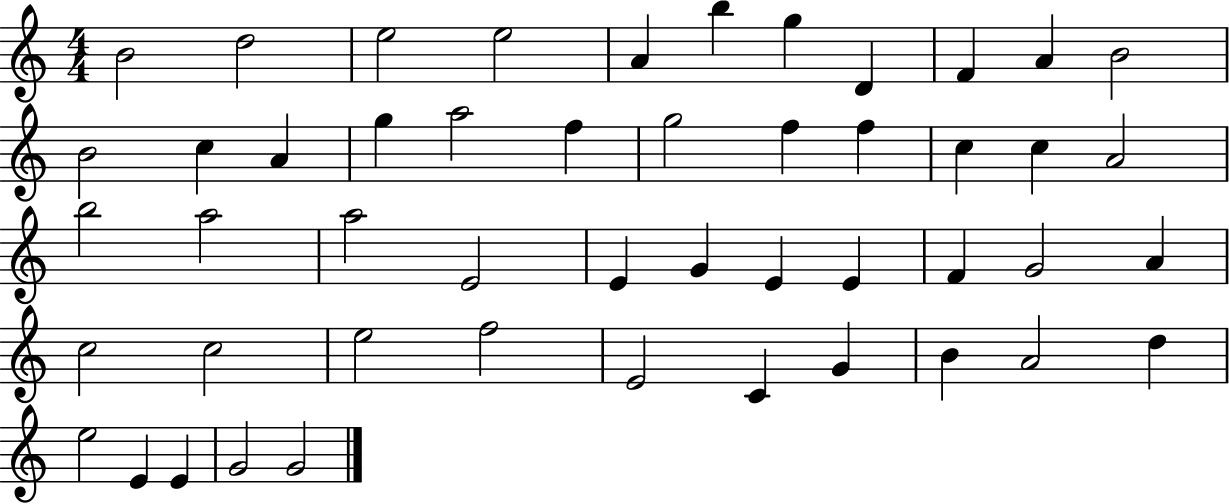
{
  \clef treble
  \numericTimeSignature
  \time 4/4
  \key c \major
  b'2 d''2 | e''2 e''2 | a'4 b''4 g''4 d'4 | f'4 a'4 b'2 | \break b'2 c''4 a'4 | g''4 a''2 f''4 | g''2 f''4 f''4 | c''4 c''4 a'2 | \break b''2 a''2 | a''2 e'2 | e'4 g'4 e'4 e'4 | f'4 g'2 a'4 | \break c''2 c''2 | e''2 f''2 | e'2 c'4 g'4 | b'4 a'2 d''4 | \break e''2 e'4 e'4 | g'2 g'2 | \bar "|."
}